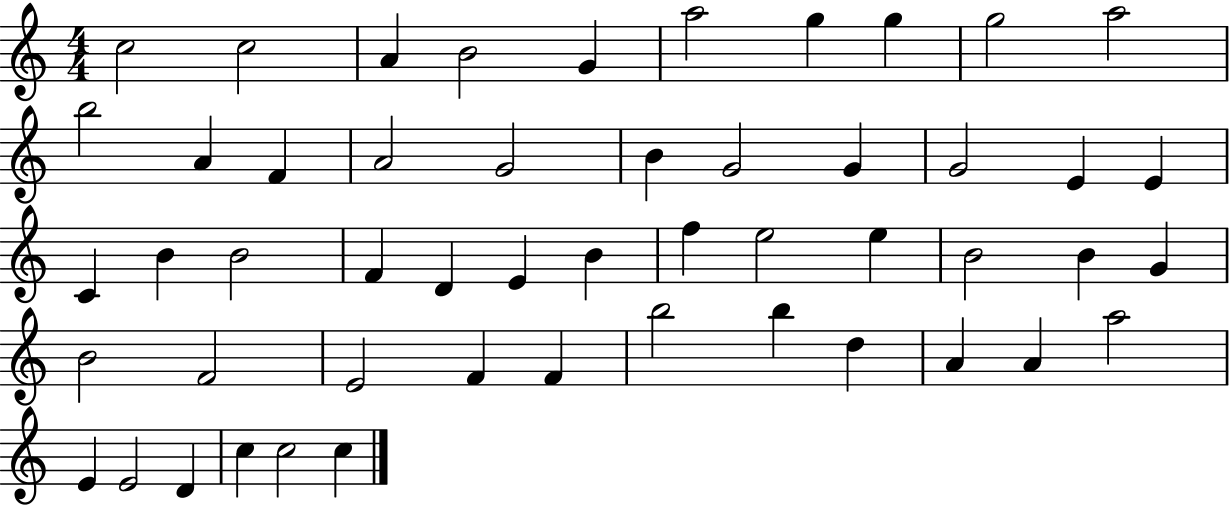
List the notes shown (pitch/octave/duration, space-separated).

C5/h C5/h A4/q B4/h G4/q A5/h G5/q G5/q G5/h A5/h B5/h A4/q F4/q A4/h G4/h B4/q G4/h G4/q G4/h E4/q E4/q C4/q B4/q B4/h F4/q D4/q E4/q B4/q F5/q E5/h E5/q B4/h B4/q G4/q B4/h F4/h E4/h F4/q F4/q B5/h B5/q D5/q A4/q A4/q A5/h E4/q E4/h D4/q C5/q C5/h C5/q